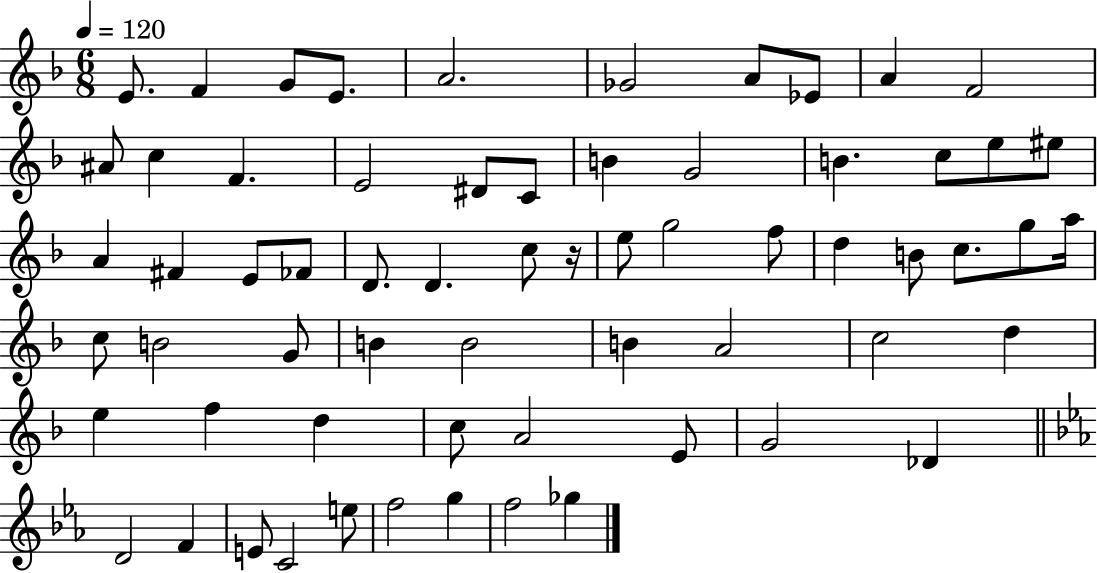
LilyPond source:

{
  \clef treble
  \numericTimeSignature
  \time 6/8
  \key f \major
  \tempo 4 = 120
  e'8. f'4 g'8 e'8. | a'2. | ges'2 a'8 ees'8 | a'4 f'2 | \break ais'8 c''4 f'4. | e'2 dis'8 c'8 | b'4 g'2 | b'4. c''8 e''8 eis''8 | \break a'4 fis'4 e'8 fes'8 | d'8. d'4. c''8 r16 | e''8 g''2 f''8 | d''4 b'8 c''8. g''8 a''16 | \break c''8 b'2 g'8 | b'4 b'2 | b'4 a'2 | c''2 d''4 | \break e''4 f''4 d''4 | c''8 a'2 e'8 | g'2 des'4 | \bar "||" \break \key c \minor d'2 f'4 | e'8 c'2 e''8 | f''2 g''4 | f''2 ges''4 | \break \bar "|."
}